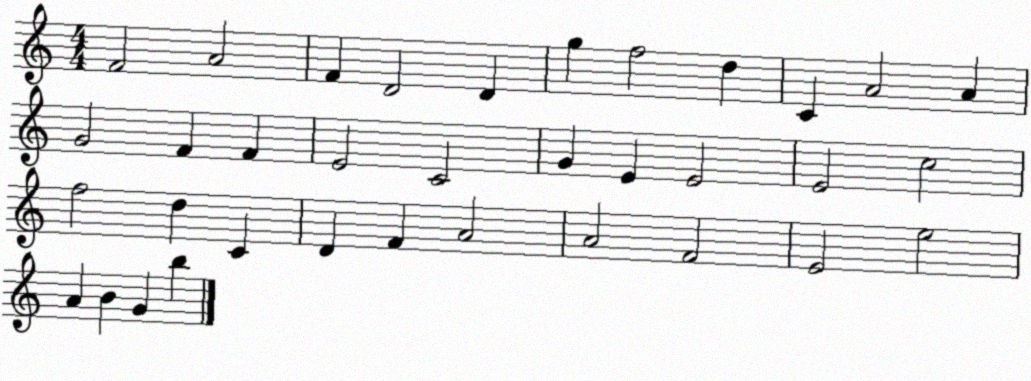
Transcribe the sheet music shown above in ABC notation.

X:1
T:
M:4/4
L:1/8
K:C
F4 A4 | F2 D4 D2 | g2 f4 d2 | C2 A4 A2 |
G4 F2 F2 | E4 C4 | G2 E2 E4 | E4 c4 |
f4 d2 C2 | D2 F2 A4 | A4 F4 | E4 e4 |
A2 B2 G2 b2 |]